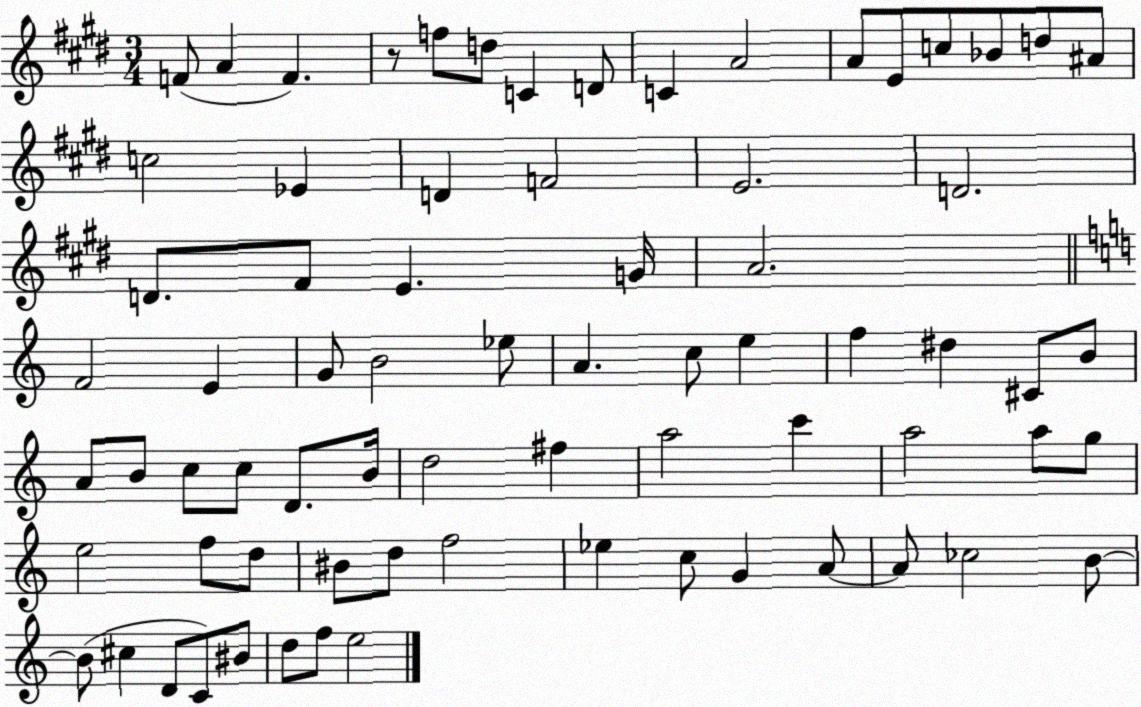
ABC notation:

X:1
T:
M:3/4
L:1/8
K:E
(=F A2 =F3) | z =f =d =C2 =D | =C2 A4 | A E =c _B =d ^A |
=c4 _E2 | =D2 =F4 | E6 | =D6 |
=D3/2 F E3 =G/2 | A6 ||
K:Am
F4 E2 | G B4 _e | A3 c e2 | f2 ^d2 ^C B |
A B c c D3/2 B/2 | d4 ^f2 | a4 c'2 | a4 a g |
e4 f d | ^B d f4 | _e2 c G2 A- | A _c4 B- |
(B ^c2 D =C) ^B | d f e4 |]